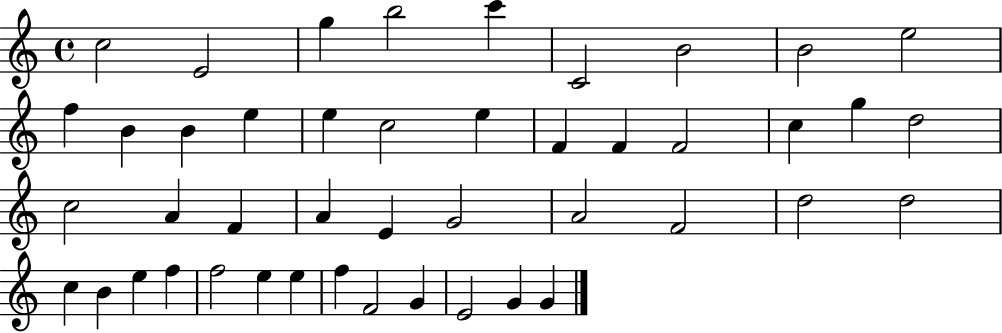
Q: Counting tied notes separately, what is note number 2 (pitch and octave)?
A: E4